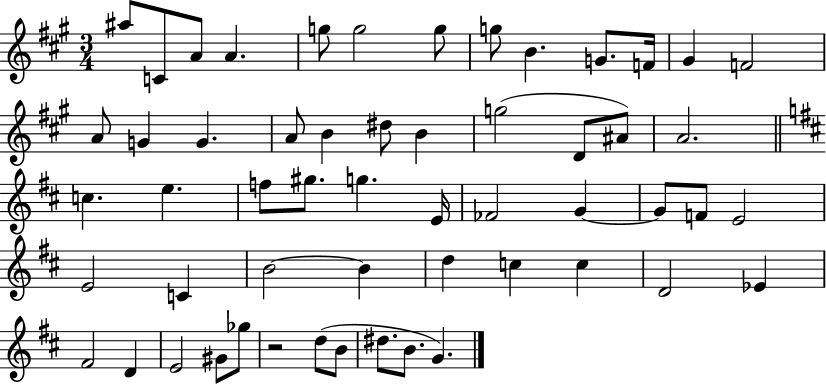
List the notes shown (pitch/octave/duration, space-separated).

A#5/e C4/e A4/e A4/q. G5/e G5/h G5/e G5/e B4/q. G4/e. F4/s G#4/q F4/h A4/e G4/q G4/q. A4/e B4/q D#5/e B4/q G5/h D4/e A#4/e A4/h. C5/q. E5/q. F5/e G#5/e. G5/q. E4/s Fb4/h G4/q G4/e F4/e E4/h E4/h C4/q B4/h B4/q D5/q C5/q C5/q D4/h Eb4/q F#4/h D4/q E4/h G#4/e Gb5/e R/h D5/e B4/e D#5/e. B4/e. G4/q.